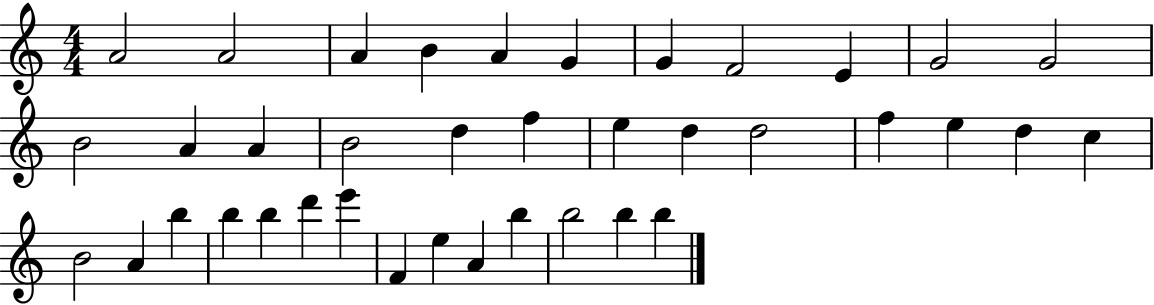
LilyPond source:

{
  \clef treble
  \numericTimeSignature
  \time 4/4
  \key c \major
  a'2 a'2 | a'4 b'4 a'4 g'4 | g'4 f'2 e'4 | g'2 g'2 | \break b'2 a'4 a'4 | b'2 d''4 f''4 | e''4 d''4 d''2 | f''4 e''4 d''4 c''4 | \break b'2 a'4 b''4 | b''4 b''4 d'''4 e'''4 | f'4 e''4 a'4 b''4 | b''2 b''4 b''4 | \break \bar "|."
}